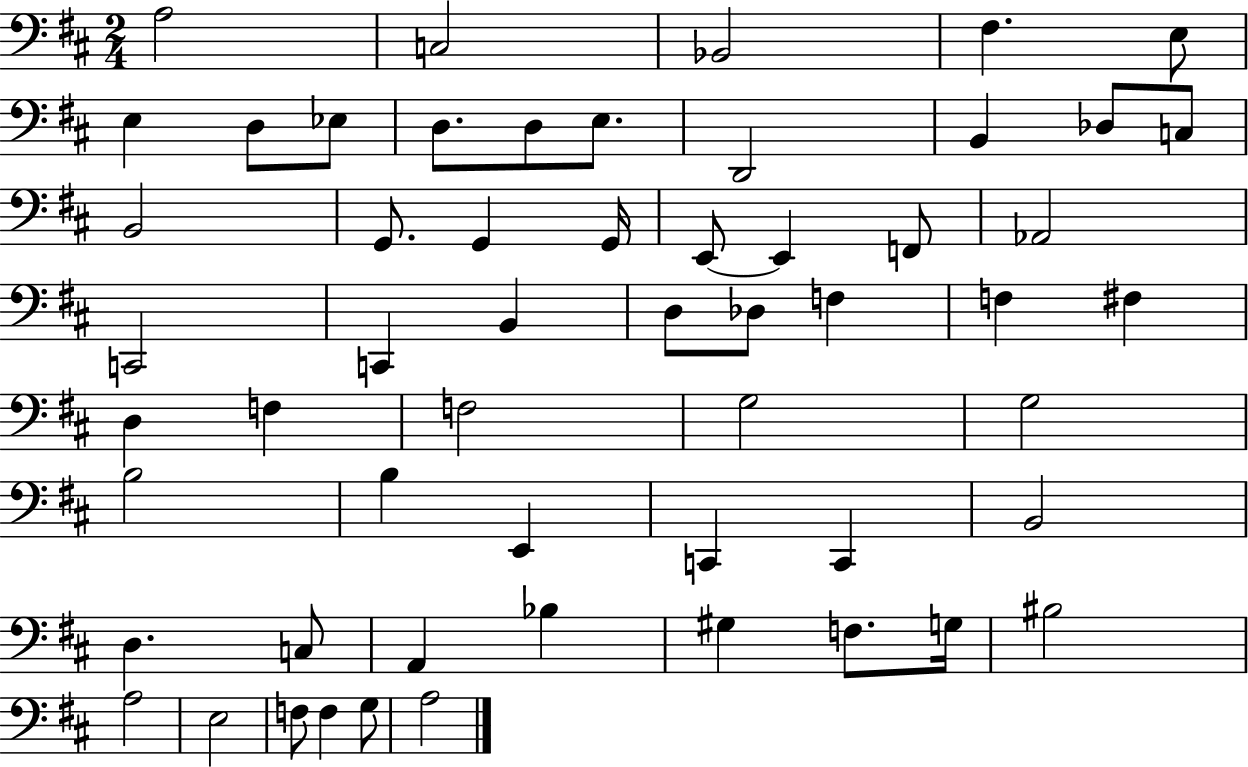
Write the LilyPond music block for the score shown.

{
  \clef bass
  \numericTimeSignature
  \time 2/4
  \key d \major
  a2 | c2 | bes,2 | fis4. e8 | \break e4 d8 ees8 | d8. d8 e8. | d,2 | b,4 des8 c8 | \break b,2 | g,8. g,4 g,16 | e,8~ e,4 f,8 | aes,2 | \break c,2 | c,4 b,4 | d8 des8 f4 | f4 fis4 | \break d4 f4 | f2 | g2 | g2 | \break b2 | b4 e,4 | c,4 c,4 | b,2 | \break d4. c8 | a,4 bes4 | gis4 f8. g16 | bis2 | \break a2 | e2 | f8 f4 g8 | a2 | \break \bar "|."
}